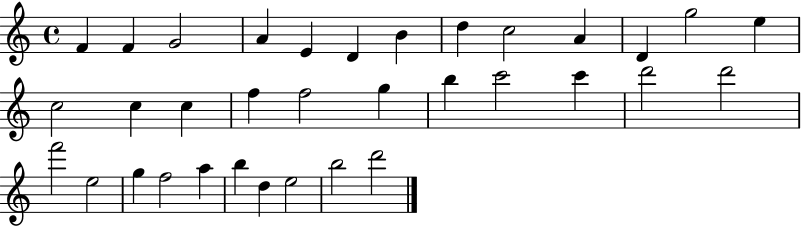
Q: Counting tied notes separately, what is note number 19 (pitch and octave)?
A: G5